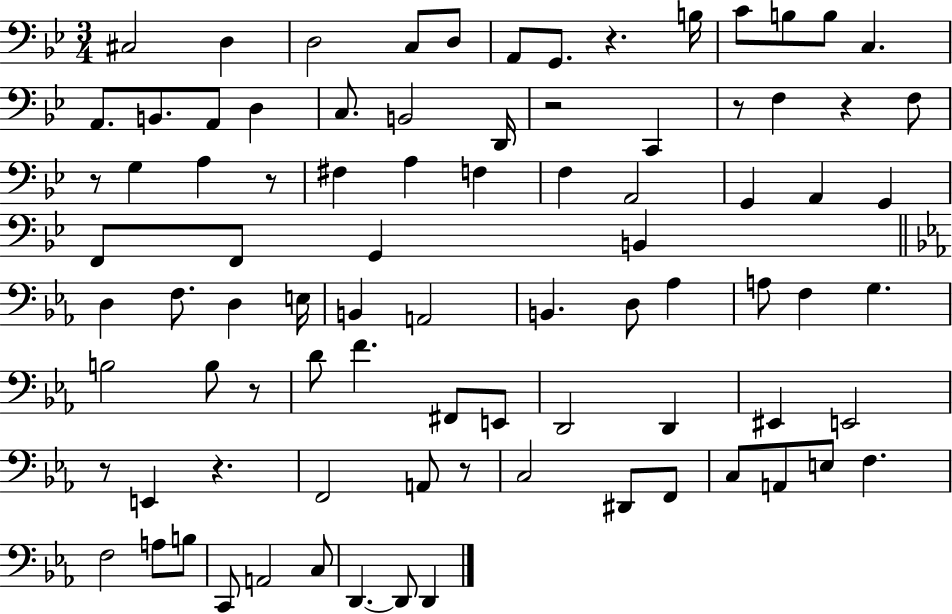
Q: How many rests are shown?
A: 10